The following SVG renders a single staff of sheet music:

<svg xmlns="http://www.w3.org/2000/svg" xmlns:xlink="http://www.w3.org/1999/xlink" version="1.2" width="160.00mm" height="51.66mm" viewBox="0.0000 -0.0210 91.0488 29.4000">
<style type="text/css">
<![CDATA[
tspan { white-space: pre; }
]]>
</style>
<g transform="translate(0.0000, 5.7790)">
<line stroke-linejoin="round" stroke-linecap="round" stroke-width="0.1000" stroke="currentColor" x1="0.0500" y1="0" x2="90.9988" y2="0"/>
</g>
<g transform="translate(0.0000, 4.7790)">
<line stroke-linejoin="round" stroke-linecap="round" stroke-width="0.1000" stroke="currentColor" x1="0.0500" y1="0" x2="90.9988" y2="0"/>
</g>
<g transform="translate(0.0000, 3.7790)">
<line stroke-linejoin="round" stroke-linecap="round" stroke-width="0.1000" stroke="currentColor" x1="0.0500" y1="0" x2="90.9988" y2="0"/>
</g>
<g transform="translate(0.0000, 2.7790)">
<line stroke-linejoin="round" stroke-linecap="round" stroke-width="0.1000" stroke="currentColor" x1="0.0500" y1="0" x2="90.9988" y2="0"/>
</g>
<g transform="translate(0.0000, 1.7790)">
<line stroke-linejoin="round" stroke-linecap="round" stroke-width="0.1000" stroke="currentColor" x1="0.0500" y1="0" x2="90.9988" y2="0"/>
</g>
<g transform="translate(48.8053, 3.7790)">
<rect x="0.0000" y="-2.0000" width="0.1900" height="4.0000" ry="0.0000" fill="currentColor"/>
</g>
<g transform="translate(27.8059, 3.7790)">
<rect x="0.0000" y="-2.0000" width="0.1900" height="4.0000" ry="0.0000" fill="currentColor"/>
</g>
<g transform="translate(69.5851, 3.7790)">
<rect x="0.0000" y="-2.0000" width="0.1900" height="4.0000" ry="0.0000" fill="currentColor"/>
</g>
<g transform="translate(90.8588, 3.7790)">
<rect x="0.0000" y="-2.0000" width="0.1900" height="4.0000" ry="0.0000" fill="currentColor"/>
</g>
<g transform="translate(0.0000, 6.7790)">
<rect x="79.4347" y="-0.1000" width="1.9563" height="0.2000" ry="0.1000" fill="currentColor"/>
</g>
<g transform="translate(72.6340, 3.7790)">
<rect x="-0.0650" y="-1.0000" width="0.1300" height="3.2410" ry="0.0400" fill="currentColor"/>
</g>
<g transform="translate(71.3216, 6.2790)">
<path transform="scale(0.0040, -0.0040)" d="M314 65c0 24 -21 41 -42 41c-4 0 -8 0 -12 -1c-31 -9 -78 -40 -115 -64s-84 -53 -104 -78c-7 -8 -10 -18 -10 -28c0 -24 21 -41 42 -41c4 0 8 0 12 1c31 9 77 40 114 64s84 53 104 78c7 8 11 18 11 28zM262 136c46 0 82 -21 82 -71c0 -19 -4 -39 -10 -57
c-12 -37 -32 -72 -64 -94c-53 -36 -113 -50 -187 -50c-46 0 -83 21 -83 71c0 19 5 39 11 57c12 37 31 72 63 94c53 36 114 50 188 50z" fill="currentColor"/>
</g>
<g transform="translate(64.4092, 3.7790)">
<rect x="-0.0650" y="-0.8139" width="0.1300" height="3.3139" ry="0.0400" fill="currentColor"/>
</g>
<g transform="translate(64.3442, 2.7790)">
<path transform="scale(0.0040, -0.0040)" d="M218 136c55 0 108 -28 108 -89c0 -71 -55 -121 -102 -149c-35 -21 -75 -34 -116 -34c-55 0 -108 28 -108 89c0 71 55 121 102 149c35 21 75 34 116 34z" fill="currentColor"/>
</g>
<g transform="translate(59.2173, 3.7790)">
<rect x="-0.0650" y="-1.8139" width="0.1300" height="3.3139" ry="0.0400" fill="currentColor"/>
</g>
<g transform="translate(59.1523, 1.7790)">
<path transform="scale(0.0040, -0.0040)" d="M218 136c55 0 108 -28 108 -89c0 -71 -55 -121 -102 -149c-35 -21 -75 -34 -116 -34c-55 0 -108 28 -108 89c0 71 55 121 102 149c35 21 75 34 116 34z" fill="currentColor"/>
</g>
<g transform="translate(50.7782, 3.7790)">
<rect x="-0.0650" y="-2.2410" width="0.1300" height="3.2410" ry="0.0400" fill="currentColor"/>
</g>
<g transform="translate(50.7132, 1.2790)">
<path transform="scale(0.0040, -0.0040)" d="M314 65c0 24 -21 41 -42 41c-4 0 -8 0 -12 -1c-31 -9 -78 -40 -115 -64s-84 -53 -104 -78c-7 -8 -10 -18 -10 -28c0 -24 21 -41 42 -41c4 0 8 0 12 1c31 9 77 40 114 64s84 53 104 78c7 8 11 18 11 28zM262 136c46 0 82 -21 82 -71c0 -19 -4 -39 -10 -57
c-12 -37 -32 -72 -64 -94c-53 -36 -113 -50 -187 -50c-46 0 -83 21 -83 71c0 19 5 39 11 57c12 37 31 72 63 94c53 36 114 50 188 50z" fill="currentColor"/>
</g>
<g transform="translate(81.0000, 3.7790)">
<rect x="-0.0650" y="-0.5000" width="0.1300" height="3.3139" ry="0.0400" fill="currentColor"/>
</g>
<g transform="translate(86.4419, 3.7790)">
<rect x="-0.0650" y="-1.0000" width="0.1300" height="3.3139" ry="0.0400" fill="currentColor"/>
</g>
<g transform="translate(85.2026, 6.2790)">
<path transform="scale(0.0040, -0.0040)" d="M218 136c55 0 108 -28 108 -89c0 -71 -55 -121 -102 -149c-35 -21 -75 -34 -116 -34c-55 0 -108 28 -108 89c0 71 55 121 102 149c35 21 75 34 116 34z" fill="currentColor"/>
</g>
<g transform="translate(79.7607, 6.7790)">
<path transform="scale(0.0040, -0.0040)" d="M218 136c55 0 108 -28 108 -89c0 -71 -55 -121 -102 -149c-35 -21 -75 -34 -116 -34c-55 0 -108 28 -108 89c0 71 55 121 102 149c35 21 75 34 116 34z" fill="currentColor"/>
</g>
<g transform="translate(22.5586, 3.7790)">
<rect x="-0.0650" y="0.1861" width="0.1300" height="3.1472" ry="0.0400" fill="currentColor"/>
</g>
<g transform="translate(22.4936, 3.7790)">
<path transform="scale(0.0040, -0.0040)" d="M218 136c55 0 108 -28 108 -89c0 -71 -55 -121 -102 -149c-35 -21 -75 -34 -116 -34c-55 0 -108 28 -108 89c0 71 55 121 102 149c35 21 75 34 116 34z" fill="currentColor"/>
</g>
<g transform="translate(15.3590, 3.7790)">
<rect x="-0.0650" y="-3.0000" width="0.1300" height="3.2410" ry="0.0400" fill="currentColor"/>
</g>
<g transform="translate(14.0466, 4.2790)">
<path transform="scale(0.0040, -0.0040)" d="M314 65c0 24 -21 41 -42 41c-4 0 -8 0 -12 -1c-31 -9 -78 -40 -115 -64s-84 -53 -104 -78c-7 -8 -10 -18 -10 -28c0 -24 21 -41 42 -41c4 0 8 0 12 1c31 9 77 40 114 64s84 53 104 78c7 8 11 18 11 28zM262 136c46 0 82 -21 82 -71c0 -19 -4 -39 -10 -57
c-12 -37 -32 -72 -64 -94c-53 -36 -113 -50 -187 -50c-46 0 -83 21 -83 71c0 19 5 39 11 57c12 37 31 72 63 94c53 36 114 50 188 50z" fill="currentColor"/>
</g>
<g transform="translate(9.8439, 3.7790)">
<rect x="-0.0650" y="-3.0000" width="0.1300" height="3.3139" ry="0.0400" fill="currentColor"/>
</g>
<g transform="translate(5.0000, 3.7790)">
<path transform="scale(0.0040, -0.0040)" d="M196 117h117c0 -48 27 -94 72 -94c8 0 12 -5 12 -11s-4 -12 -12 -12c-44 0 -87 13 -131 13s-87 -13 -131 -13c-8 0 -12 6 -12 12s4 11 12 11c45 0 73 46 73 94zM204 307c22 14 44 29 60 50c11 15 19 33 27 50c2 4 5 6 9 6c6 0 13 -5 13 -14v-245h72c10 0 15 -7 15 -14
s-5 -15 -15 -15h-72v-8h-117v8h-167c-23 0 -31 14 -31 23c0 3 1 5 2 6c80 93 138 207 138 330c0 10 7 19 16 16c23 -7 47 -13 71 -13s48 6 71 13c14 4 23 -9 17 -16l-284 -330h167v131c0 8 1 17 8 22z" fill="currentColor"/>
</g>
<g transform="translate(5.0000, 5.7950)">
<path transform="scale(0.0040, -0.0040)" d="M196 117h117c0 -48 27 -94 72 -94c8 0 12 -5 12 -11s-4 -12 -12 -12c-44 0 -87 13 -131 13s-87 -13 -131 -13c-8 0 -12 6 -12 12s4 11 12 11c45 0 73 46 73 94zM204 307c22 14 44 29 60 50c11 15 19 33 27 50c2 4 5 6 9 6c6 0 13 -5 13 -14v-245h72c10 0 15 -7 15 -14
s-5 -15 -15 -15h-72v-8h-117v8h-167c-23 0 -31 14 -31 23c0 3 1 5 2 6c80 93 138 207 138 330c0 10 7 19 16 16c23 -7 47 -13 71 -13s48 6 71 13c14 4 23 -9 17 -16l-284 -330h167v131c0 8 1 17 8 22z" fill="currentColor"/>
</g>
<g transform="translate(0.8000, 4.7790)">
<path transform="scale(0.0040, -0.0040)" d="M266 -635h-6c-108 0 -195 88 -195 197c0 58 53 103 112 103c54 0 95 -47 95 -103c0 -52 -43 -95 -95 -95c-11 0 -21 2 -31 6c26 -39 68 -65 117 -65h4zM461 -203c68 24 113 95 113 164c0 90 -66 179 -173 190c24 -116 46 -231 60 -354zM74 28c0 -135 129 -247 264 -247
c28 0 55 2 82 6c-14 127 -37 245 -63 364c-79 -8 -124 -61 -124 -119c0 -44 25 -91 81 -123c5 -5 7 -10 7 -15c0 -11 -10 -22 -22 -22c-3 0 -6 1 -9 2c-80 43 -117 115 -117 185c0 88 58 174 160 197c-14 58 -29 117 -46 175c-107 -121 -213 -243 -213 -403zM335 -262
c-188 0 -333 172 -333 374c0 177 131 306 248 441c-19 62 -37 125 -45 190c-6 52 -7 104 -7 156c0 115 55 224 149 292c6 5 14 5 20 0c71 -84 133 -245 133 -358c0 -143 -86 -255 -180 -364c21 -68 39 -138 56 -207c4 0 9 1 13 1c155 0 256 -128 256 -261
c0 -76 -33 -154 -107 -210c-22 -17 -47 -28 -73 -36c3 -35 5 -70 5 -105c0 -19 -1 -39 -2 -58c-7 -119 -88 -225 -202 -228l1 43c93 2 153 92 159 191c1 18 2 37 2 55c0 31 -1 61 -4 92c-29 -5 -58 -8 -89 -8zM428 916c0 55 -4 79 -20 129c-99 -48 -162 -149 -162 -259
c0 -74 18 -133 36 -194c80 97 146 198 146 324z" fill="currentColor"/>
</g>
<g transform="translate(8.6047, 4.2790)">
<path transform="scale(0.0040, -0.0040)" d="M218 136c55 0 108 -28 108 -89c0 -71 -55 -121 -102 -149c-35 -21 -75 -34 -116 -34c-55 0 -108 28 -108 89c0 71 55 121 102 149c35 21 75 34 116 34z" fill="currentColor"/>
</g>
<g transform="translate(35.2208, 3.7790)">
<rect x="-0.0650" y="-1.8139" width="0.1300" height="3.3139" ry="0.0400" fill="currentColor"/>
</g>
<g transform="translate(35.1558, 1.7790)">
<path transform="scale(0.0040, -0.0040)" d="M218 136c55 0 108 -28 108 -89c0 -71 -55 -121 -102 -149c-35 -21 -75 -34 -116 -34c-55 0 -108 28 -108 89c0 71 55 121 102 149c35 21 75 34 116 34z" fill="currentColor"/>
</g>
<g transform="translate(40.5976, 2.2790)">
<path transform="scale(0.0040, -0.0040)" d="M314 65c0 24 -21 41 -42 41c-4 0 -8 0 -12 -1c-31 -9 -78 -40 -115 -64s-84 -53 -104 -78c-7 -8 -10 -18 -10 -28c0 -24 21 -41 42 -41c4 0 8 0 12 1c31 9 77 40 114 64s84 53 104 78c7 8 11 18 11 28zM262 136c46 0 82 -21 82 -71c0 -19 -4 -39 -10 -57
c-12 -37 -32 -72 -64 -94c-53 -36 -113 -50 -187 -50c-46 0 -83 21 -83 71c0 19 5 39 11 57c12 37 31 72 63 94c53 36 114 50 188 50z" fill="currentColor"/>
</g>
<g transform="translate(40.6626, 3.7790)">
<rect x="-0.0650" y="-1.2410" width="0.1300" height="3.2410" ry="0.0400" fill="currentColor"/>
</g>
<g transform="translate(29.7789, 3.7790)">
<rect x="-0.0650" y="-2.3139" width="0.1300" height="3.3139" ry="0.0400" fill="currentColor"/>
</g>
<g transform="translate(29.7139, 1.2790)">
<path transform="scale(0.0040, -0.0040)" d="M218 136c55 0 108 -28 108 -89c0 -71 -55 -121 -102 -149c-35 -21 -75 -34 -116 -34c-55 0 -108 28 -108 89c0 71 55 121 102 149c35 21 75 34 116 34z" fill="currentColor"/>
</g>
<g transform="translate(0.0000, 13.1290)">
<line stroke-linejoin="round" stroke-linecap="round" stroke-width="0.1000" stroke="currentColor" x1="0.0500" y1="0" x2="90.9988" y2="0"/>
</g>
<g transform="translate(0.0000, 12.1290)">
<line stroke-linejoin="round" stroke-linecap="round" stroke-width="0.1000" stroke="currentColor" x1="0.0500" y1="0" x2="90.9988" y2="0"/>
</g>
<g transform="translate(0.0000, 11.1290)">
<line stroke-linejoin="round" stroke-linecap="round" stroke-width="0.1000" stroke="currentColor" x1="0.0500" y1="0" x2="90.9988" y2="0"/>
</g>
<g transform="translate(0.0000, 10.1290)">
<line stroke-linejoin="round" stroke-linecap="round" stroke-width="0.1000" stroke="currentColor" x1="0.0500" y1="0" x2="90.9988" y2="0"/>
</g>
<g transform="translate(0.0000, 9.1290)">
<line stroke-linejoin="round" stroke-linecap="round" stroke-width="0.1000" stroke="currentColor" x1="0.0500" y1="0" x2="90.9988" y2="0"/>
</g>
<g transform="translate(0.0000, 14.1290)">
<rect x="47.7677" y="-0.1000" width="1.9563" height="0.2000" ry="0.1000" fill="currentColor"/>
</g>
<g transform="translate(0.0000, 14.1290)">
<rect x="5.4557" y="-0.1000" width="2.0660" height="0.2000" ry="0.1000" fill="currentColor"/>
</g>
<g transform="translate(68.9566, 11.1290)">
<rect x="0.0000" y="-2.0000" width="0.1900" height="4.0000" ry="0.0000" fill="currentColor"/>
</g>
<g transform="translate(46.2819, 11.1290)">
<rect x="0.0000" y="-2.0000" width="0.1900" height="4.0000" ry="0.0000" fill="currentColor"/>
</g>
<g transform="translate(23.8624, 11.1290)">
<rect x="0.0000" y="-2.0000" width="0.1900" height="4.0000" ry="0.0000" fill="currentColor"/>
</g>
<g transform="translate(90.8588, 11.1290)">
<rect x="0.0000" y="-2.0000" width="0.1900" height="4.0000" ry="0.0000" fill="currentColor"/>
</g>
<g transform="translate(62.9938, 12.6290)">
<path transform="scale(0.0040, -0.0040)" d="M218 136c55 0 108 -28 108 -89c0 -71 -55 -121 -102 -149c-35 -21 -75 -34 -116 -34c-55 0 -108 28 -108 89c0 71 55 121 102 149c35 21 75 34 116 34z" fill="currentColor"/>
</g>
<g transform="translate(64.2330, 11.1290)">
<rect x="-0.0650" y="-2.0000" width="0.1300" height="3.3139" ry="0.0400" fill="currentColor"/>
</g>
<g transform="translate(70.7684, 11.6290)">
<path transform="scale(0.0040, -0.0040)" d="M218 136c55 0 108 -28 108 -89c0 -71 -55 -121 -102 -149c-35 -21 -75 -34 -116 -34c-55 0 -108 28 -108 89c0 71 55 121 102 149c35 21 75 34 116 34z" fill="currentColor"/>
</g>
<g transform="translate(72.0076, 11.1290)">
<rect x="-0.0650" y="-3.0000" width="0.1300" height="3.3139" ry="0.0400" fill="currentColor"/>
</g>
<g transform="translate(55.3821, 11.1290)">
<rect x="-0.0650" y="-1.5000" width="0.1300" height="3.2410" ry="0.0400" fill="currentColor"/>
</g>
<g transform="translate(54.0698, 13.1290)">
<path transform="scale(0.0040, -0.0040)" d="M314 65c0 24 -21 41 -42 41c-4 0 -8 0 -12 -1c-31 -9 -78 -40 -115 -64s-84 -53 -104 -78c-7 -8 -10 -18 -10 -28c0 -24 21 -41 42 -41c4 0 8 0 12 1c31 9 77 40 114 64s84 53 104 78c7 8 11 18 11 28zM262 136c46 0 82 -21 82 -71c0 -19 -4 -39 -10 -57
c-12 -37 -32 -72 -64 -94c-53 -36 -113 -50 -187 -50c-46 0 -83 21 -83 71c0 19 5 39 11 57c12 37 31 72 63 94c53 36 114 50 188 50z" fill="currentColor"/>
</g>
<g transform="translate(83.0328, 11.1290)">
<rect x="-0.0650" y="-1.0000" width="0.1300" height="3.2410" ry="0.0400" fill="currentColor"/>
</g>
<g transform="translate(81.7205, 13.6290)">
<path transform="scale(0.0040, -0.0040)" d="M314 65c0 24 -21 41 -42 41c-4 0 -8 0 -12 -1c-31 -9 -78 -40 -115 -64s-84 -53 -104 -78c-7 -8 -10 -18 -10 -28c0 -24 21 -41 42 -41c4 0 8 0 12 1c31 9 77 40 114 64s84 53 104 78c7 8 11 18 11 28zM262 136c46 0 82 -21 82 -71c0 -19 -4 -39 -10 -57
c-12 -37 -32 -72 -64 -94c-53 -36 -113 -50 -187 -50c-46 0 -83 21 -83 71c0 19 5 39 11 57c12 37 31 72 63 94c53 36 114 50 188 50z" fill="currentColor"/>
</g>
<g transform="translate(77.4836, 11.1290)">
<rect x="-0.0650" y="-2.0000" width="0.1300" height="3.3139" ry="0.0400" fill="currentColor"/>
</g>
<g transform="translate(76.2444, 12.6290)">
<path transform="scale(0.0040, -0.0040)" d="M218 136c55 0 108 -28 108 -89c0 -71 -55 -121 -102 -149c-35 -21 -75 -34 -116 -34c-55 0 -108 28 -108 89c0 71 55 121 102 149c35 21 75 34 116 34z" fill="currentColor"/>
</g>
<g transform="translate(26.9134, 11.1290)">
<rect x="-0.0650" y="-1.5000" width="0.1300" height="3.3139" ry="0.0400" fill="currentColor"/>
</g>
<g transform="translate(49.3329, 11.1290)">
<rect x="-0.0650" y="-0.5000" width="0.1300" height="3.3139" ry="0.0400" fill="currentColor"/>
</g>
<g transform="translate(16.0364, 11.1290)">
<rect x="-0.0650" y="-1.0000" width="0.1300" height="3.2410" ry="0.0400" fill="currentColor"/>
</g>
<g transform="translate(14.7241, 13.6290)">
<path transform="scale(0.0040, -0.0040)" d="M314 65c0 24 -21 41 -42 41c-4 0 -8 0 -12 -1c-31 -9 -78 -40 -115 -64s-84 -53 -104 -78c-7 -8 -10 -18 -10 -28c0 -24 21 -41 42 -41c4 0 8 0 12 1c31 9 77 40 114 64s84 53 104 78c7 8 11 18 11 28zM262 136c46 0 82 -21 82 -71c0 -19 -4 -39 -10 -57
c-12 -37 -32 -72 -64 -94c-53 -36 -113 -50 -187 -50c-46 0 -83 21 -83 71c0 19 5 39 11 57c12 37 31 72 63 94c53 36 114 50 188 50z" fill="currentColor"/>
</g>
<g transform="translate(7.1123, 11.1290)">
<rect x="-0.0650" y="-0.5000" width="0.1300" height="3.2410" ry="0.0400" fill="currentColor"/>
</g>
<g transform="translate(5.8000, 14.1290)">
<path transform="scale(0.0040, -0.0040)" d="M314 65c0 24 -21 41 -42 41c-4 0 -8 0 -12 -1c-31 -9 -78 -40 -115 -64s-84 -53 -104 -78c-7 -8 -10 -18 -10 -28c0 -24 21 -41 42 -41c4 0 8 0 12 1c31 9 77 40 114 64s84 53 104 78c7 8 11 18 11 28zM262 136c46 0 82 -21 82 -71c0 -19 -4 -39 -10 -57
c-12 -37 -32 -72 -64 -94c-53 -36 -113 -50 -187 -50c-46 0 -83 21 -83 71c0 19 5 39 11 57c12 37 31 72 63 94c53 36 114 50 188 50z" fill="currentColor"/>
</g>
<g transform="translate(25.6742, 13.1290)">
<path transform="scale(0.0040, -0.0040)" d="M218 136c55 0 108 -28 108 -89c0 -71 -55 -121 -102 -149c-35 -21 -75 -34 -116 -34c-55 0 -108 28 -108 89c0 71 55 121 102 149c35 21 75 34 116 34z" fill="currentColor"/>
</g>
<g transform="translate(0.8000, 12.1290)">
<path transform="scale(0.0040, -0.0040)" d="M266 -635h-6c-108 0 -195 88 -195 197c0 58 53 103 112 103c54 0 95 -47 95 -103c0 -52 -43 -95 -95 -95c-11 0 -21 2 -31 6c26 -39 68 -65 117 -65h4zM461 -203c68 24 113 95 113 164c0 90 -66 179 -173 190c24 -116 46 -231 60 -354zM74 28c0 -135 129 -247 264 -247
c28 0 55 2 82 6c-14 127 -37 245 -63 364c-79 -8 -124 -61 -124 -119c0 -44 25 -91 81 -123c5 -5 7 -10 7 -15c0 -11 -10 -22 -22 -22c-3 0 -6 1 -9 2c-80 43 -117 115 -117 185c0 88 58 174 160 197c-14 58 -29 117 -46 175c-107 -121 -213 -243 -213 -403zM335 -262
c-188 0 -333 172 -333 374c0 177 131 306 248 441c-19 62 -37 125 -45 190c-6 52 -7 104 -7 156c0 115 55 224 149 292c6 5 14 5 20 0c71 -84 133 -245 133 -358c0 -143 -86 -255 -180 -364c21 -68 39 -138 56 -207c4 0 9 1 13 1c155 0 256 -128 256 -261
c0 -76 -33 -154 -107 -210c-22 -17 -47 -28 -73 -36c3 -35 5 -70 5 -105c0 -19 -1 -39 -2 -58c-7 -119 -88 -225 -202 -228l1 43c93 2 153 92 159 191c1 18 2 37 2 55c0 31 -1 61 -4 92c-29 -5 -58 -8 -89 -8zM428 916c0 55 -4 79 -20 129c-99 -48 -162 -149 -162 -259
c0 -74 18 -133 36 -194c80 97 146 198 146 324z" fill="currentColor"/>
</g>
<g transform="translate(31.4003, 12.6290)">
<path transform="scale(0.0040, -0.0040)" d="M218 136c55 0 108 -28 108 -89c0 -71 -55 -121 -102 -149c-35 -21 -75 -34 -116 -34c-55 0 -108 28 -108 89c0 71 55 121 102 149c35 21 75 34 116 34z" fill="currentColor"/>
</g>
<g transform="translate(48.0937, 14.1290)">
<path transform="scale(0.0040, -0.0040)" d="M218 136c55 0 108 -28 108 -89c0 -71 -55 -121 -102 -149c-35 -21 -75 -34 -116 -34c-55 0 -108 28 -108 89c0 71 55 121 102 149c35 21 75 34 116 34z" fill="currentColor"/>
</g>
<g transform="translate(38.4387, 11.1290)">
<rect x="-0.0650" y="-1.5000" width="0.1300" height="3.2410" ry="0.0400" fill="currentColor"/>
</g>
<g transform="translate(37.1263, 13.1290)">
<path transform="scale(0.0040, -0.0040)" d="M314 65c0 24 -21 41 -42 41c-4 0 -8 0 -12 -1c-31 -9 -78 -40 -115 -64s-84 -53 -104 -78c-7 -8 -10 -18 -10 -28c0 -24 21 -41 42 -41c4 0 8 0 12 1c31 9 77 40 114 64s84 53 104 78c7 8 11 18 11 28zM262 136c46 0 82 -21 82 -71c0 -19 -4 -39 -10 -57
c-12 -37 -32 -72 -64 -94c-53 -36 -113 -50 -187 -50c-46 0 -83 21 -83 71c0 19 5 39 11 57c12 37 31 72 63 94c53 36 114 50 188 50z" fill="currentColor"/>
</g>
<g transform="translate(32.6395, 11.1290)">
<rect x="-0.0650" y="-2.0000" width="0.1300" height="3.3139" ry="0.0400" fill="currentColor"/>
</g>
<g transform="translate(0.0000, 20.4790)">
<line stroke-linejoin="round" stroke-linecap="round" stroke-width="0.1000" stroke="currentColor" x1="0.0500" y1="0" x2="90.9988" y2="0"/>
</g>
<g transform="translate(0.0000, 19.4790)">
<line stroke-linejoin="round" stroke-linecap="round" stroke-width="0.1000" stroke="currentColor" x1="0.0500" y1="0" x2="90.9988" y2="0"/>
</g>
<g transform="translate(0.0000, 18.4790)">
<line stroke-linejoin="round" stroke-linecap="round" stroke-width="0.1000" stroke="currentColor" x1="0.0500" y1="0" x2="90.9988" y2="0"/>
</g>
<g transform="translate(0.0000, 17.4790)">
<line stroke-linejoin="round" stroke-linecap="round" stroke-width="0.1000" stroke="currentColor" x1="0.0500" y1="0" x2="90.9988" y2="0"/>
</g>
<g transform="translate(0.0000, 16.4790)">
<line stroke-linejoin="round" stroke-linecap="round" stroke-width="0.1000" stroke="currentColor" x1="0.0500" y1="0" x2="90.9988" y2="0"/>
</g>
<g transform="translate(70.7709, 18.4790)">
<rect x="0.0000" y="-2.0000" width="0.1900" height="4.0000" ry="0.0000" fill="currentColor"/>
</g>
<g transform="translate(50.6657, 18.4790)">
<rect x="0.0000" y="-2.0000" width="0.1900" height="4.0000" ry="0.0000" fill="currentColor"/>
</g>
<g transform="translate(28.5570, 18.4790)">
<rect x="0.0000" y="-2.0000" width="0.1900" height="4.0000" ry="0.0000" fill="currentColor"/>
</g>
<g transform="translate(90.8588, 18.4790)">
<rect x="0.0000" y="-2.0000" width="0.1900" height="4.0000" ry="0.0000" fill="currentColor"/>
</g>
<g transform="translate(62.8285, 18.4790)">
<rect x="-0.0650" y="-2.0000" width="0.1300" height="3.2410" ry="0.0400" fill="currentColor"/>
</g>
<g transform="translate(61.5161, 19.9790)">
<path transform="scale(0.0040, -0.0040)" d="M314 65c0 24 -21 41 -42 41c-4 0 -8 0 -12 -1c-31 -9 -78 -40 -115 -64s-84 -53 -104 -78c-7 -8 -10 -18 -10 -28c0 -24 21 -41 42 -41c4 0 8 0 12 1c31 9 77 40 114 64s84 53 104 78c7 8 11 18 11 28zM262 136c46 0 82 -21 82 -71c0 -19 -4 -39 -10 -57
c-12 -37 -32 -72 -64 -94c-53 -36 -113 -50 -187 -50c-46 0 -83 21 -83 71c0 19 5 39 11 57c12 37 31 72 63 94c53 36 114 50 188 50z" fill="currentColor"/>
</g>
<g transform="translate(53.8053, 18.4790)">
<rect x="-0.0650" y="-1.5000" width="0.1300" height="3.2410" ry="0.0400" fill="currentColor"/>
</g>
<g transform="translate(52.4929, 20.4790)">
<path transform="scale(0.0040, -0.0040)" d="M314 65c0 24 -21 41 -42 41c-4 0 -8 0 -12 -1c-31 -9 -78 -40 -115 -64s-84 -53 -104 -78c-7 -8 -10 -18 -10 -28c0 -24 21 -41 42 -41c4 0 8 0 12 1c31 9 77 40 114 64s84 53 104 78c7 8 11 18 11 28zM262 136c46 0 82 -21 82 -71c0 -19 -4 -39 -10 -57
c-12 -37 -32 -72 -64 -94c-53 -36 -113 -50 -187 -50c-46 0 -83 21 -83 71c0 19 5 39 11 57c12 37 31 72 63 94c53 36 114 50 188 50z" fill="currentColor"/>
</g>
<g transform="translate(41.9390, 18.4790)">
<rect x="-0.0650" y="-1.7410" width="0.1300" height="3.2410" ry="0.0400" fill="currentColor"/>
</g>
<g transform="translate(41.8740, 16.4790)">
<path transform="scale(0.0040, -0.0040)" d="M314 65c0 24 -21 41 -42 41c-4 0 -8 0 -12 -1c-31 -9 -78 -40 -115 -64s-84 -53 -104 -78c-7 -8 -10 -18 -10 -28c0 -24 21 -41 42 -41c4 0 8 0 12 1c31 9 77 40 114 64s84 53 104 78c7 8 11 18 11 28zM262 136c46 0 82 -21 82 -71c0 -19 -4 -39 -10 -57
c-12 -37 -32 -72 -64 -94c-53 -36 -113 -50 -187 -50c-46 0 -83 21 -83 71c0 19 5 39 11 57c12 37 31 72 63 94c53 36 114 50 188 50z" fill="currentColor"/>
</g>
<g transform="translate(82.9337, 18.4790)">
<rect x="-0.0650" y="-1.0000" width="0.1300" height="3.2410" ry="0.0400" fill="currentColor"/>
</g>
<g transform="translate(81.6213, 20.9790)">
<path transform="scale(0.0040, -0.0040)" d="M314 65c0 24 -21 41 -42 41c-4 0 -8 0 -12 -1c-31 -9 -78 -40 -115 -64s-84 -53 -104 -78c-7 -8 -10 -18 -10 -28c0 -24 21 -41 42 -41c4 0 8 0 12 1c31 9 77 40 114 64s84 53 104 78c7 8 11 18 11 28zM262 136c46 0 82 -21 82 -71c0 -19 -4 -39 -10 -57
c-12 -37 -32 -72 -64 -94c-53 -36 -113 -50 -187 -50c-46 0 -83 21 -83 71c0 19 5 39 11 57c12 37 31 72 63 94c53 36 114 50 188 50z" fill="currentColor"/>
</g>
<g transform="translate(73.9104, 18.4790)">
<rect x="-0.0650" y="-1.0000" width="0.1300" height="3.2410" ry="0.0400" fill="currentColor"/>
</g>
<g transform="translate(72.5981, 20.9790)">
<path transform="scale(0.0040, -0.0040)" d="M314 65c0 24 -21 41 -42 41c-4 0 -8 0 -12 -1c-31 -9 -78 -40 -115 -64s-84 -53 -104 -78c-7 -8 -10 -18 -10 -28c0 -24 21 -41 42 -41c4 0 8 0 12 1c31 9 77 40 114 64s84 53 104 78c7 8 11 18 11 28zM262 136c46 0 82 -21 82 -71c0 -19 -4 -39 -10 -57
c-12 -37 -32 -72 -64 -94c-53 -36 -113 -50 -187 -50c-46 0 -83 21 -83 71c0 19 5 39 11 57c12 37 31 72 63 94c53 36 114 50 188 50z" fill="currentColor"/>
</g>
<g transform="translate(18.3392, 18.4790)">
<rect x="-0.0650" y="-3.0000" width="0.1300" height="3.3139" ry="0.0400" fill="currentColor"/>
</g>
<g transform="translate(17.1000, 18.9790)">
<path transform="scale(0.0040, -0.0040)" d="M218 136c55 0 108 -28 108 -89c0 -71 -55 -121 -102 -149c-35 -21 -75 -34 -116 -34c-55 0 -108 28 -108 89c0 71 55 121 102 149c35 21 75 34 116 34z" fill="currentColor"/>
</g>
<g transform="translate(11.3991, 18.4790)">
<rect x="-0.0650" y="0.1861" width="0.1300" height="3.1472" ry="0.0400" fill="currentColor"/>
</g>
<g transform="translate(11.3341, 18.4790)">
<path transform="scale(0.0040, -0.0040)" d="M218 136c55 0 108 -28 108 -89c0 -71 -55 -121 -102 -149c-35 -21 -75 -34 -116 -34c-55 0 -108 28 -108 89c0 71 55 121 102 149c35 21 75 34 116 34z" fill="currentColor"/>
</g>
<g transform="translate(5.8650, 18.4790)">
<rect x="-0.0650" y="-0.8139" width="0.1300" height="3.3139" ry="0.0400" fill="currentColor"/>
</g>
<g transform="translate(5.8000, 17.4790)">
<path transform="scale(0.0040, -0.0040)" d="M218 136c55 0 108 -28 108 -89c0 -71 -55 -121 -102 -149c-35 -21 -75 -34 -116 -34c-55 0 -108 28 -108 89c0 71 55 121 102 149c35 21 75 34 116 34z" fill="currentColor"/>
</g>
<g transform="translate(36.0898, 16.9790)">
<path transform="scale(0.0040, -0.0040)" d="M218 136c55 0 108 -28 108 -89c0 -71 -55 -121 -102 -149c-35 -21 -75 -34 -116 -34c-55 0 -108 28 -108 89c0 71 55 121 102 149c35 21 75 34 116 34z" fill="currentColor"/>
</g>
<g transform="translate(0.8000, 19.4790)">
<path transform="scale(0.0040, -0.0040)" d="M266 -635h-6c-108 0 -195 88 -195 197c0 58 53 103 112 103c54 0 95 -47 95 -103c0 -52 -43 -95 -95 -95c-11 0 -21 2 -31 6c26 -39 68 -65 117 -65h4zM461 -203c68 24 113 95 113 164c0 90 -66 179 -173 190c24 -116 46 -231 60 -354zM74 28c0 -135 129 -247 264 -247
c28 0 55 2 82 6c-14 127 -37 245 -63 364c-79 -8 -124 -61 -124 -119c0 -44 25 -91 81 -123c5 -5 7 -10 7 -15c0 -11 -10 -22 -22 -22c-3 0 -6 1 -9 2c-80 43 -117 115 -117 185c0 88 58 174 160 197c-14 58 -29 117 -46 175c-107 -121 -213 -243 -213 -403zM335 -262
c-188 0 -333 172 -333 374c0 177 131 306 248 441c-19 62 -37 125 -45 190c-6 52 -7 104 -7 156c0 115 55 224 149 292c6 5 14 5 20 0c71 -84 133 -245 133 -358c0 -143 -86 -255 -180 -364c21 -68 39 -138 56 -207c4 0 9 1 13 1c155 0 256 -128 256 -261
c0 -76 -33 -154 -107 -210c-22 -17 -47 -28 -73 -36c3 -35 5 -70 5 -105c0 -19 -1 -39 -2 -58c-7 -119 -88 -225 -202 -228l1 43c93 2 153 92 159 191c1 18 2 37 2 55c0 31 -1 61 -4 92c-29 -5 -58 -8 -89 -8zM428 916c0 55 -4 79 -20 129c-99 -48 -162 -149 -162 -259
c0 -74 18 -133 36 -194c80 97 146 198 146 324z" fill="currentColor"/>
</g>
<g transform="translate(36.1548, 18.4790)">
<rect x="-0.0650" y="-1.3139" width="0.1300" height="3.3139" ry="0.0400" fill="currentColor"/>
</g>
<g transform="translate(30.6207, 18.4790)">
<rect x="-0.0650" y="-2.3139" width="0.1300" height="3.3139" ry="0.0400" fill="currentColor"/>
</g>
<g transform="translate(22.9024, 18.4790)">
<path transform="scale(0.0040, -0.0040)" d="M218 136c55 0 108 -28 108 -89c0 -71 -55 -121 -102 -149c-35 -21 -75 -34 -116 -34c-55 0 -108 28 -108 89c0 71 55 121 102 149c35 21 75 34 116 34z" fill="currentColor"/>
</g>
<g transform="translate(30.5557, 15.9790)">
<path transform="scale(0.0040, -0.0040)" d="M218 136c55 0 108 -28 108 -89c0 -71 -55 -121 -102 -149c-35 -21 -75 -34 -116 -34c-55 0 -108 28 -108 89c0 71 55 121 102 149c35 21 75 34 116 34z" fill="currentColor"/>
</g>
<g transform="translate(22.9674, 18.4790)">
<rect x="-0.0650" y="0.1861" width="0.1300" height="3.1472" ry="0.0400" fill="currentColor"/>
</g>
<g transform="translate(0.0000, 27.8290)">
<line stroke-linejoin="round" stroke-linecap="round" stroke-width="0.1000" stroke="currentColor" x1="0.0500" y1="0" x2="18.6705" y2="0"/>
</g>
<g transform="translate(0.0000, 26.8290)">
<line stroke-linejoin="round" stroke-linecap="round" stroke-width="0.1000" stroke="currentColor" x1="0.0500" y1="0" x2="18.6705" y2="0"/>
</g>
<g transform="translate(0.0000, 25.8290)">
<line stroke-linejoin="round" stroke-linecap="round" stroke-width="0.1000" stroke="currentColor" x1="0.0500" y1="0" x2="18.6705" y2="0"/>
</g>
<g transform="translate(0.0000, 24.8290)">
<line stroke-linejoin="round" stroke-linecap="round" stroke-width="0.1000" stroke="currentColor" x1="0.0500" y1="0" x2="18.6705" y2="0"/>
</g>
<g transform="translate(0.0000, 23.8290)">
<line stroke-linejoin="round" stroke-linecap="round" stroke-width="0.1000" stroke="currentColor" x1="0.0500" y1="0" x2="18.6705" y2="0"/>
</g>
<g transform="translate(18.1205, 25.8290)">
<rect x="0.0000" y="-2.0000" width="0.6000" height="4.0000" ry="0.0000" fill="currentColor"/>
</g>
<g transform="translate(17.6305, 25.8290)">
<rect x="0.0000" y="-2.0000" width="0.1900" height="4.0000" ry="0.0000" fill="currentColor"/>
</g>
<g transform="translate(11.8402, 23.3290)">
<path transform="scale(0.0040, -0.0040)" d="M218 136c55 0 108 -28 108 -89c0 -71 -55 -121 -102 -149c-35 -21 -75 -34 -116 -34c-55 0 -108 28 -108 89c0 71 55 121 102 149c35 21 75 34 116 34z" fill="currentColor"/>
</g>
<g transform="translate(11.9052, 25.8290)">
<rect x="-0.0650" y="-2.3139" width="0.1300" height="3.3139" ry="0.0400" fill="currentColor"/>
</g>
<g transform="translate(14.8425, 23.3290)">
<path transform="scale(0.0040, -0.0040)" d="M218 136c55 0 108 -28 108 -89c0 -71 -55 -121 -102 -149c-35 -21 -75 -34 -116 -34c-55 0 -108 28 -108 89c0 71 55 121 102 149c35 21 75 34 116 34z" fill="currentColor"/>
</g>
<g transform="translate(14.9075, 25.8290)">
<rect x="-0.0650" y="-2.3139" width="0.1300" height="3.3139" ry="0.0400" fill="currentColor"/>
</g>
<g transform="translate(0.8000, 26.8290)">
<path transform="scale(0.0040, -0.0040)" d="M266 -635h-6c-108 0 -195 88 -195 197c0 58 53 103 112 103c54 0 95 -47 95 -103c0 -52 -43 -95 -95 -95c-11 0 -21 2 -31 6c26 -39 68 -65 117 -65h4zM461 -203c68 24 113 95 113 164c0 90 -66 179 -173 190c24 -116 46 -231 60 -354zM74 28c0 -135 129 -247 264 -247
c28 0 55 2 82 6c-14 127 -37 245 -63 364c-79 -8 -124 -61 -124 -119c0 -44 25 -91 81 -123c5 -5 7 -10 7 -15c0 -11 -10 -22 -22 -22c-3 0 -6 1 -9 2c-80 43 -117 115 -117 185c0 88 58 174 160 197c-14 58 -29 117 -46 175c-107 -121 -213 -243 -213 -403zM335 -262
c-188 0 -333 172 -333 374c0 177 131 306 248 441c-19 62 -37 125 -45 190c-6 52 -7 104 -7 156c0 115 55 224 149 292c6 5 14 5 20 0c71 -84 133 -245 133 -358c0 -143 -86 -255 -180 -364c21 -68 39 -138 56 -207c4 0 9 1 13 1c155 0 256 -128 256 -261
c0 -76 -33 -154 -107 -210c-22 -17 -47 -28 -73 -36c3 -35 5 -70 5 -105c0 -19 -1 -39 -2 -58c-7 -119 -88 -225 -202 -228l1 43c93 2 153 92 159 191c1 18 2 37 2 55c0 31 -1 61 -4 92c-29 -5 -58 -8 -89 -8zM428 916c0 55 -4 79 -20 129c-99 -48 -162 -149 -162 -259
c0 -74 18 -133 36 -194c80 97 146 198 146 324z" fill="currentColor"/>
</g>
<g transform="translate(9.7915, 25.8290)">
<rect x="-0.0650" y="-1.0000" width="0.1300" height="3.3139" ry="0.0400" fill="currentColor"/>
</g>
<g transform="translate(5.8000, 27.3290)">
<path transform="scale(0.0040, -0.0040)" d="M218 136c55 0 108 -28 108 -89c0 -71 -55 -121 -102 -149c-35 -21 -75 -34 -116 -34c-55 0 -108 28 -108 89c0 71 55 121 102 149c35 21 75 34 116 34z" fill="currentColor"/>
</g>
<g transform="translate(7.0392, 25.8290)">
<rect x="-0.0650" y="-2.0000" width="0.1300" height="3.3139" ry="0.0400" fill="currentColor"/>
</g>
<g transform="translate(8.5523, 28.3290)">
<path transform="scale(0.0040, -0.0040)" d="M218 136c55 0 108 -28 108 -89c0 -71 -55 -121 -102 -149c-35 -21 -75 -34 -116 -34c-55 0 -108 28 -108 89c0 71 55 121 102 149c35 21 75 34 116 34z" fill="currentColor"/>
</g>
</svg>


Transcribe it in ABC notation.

X:1
T:
M:4/4
L:1/8
K:C
A2 A4 B2 | g2 f2 e4 | g4 f2 d2 | D4 C2 D2 |
C4 D4 | E2 F2 E4 | C2 E4 F2 | A2 F2 D4 |
d2 B2 A2 B2 | g2 e2 f4 | E4 F4 | D4 D4 |
F2 D2 g2 g2 |]